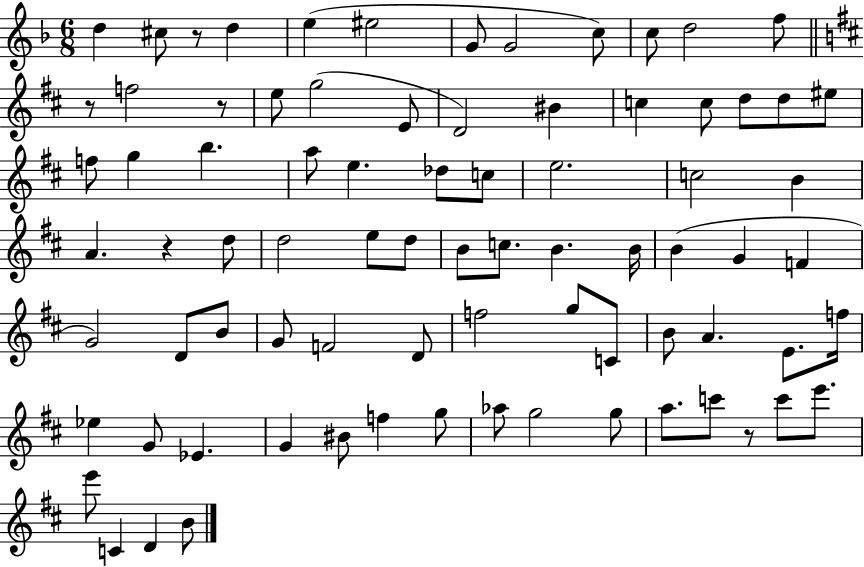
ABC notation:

X:1
T:
M:6/8
L:1/8
K:F
d2 ^c z d2 | (e2 ^e4 | G G4 c) | c d4 f ||
K:D
z =f4 z | e (g4 E | D4) ^B2 | =c2 =c d d ^e |
=f g2 b3 | a e3 _d =c | e6 | =c4 B2 |
A3 z2 d | d4 e d | B =c3/2 B3 B/2 | (B2 G2 =F2 |
G4) D B | G =F4 D | =f4 g =C | B A3 E3/2 =f/2 |
_e2 G _E3 | G2 ^B =f2 g | _a g4 g | a3/2 =c' z =c' e'3/2 |
e' =C2 D2 B |]